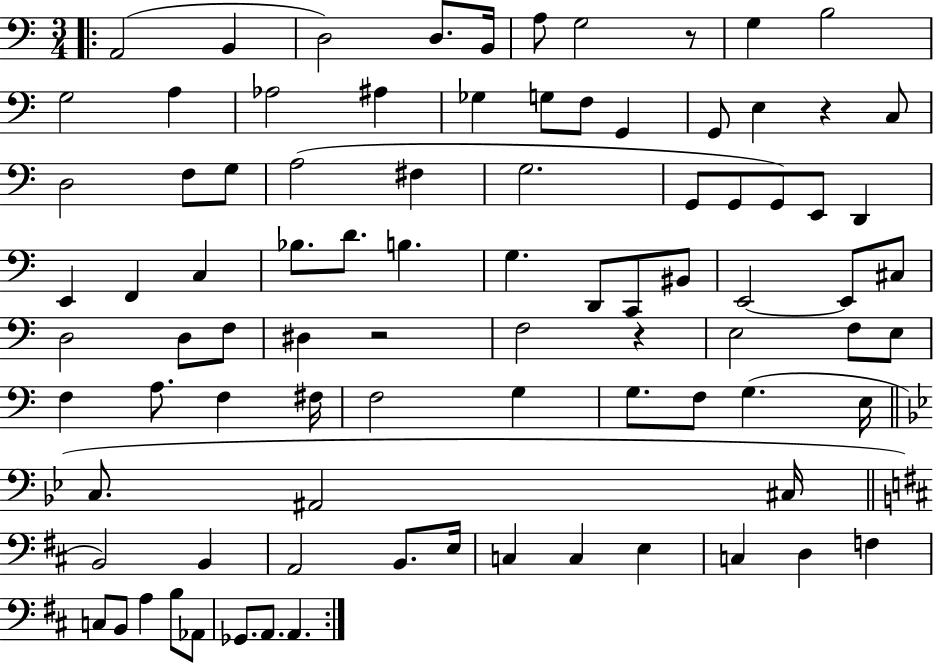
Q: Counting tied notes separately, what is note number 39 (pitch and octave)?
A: D2